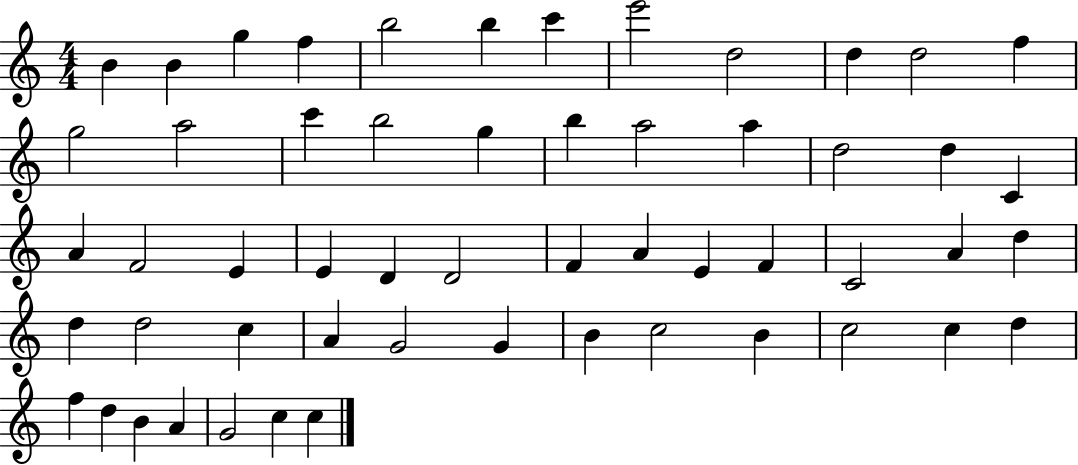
{
  \clef treble
  \numericTimeSignature
  \time 4/4
  \key c \major
  b'4 b'4 g''4 f''4 | b''2 b''4 c'''4 | e'''2 d''2 | d''4 d''2 f''4 | \break g''2 a''2 | c'''4 b''2 g''4 | b''4 a''2 a''4 | d''2 d''4 c'4 | \break a'4 f'2 e'4 | e'4 d'4 d'2 | f'4 a'4 e'4 f'4 | c'2 a'4 d''4 | \break d''4 d''2 c''4 | a'4 g'2 g'4 | b'4 c''2 b'4 | c''2 c''4 d''4 | \break f''4 d''4 b'4 a'4 | g'2 c''4 c''4 | \bar "|."
}